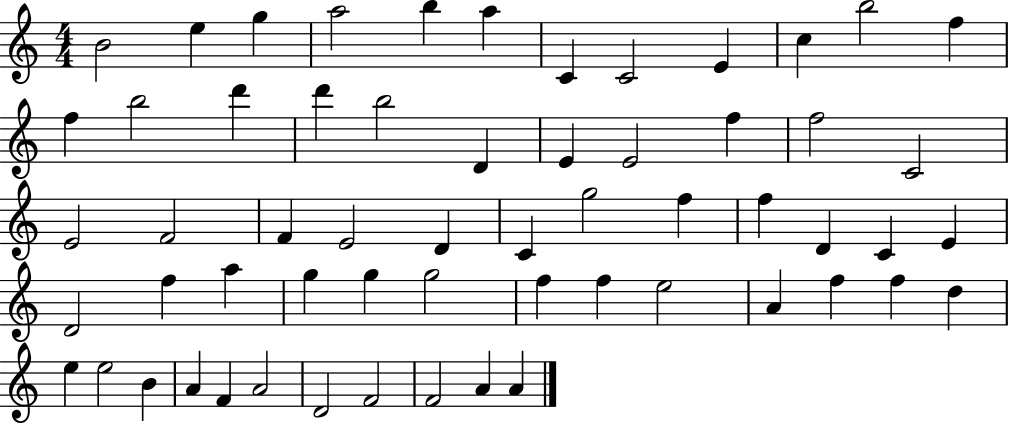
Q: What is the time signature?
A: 4/4